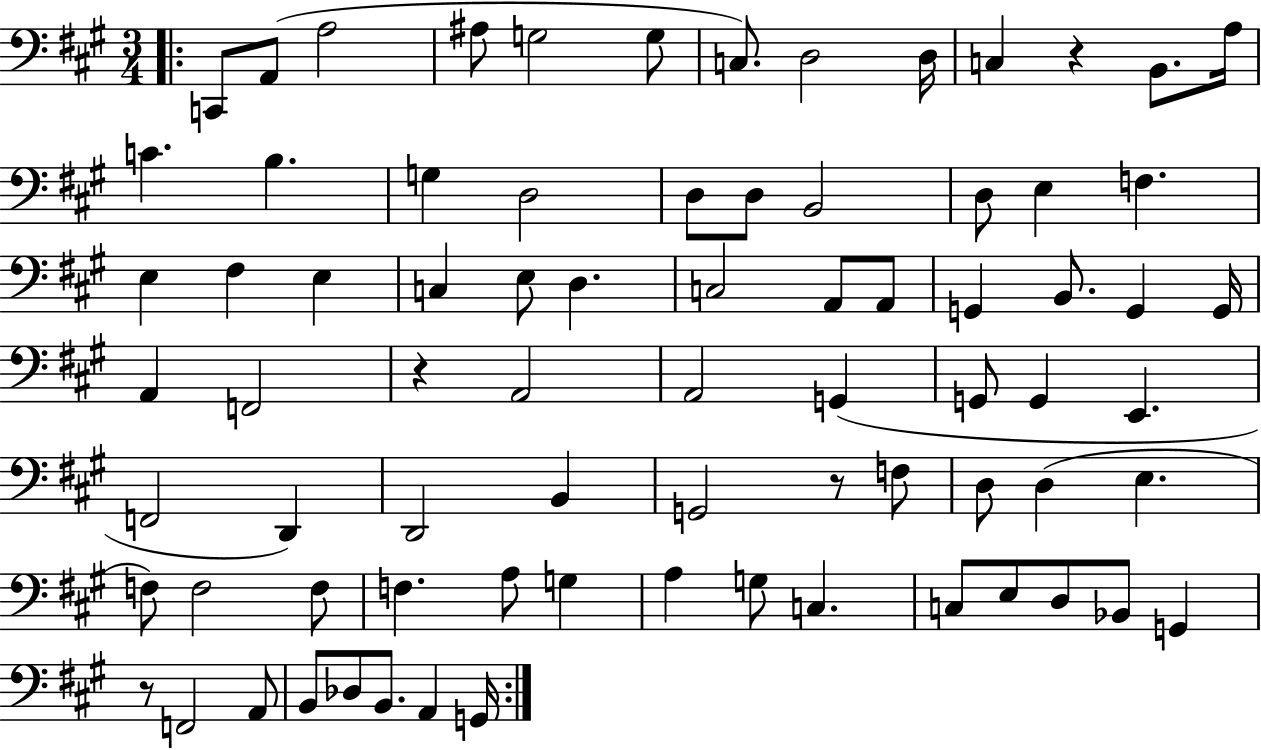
X:1
T:
M:3/4
L:1/8
K:A clef=bass
|: =C,, (A,, A,4 | ^A, =G,4 =G, | =C,3/2) D,4 D,/2 | =C,2 z2 B,,3/2 A,/2 |
=C3 B,3 | =G,2 D,4 | D, D, B,,4 | D, E,2 =F,3 |
E,2 F,2 E,2 | =C,2 E, D,3 | =C,4 A,, A,, | =G,,2 B,,3/2 =G,,2 =G,,/2 |
A,,2 =F,,4 | z2 A,,4 | A,,4 (=G,,2 | =G,, =G,,2 E,,3 |
=F,,4 D,,2) | D,,4 B,,2 | =G,,4 z =F, | D, (D,2 E,3 |
=F,) =F,4 =F, | =F,3 A, =G,2 | A,2 =G, =C,3 | =C, E, D, _B,, =G,,2 |
z =F,,4 A,, | B,, _D, B,,3/2 A,,2 =G,,/2 :|